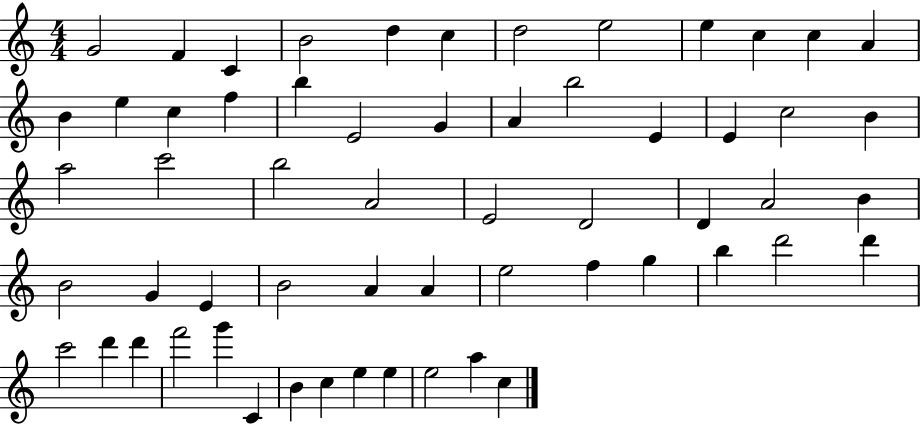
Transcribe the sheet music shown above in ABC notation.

X:1
T:
M:4/4
L:1/8
K:C
G4 F2 C2 | B4 d2 c2 | d4 e4 | e2 c2 c2 A2 |
B2 e2 c2 f2 | b2 E4 G2 | A2 b4 E2 | E2 c4 B2 |
a4 c'4 | b4 A4 | E4 D4 | D2 A4 B2 |
B4 G2 E2 | B4 A2 A2 | e4 f2 g2 | b2 d'4 d'2 |
c'4 d'2 d'2 | f'4 g'2 C2 | B2 c2 e2 e2 | e4 a2 c2 |]